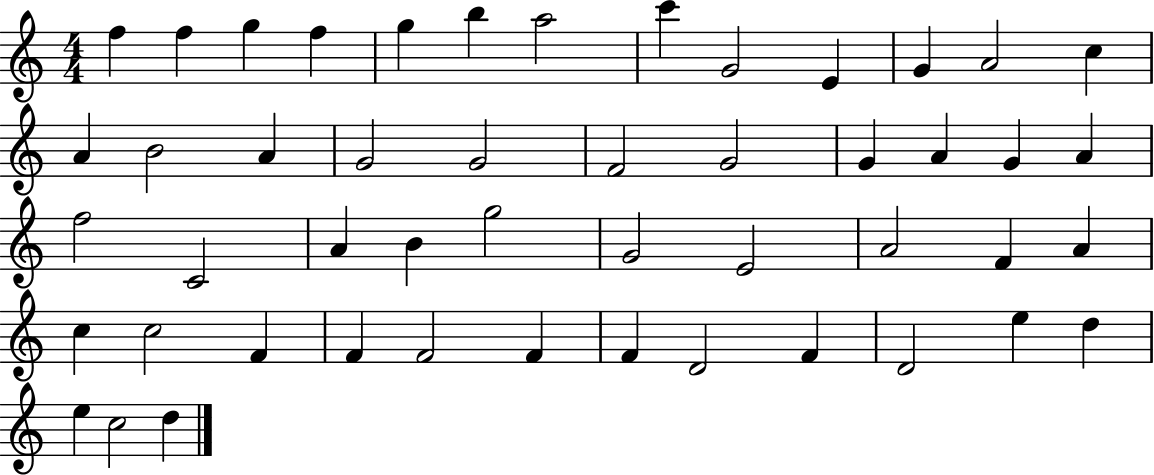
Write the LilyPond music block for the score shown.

{
  \clef treble
  \numericTimeSignature
  \time 4/4
  \key c \major
  f''4 f''4 g''4 f''4 | g''4 b''4 a''2 | c'''4 g'2 e'4 | g'4 a'2 c''4 | \break a'4 b'2 a'4 | g'2 g'2 | f'2 g'2 | g'4 a'4 g'4 a'4 | \break f''2 c'2 | a'4 b'4 g''2 | g'2 e'2 | a'2 f'4 a'4 | \break c''4 c''2 f'4 | f'4 f'2 f'4 | f'4 d'2 f'4 | d'2 e''4 d''4 | \break e''4 c''2 d''4 | \bar "|."
}